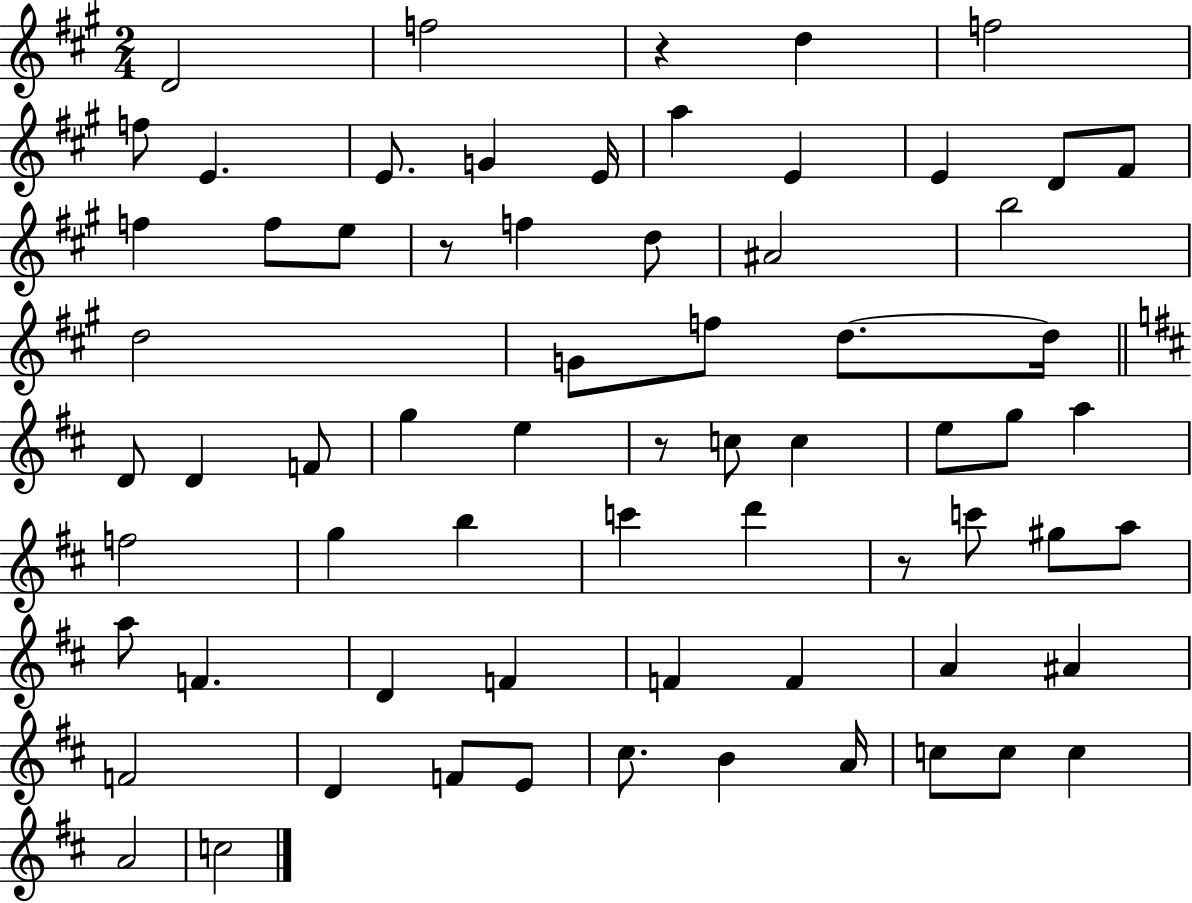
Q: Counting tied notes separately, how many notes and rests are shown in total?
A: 68